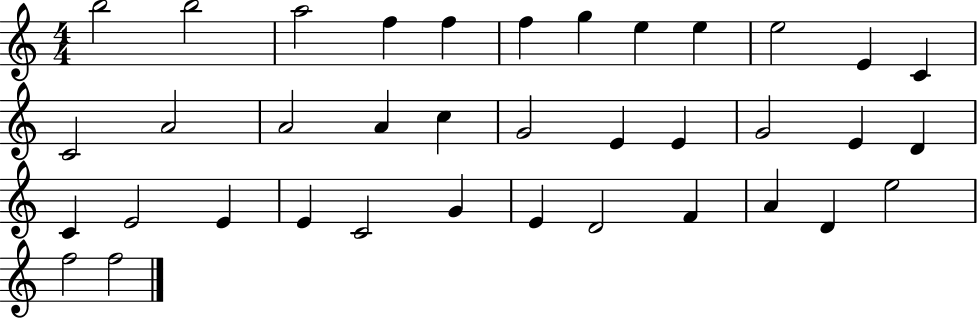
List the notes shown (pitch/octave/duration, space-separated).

B5/h B5/h A5/h F5/q F5/q F5/q G5/q E5/q E5/q E5/h E4/q C4/q C4/h A4/h A4/h A4/q C5/q G4/h E4/q E4/q G4/h E4/q D4/q C4/q E4/h E4/q E4/q C4/h G4/q E4/q D4/h F4/q A4/q D4/q E5/h F5/h F5/h